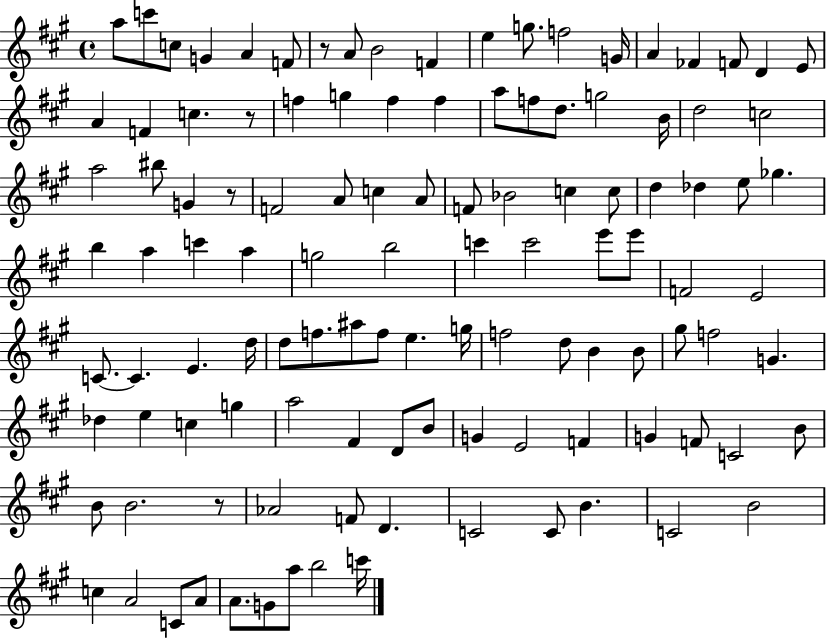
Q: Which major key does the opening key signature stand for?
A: A major